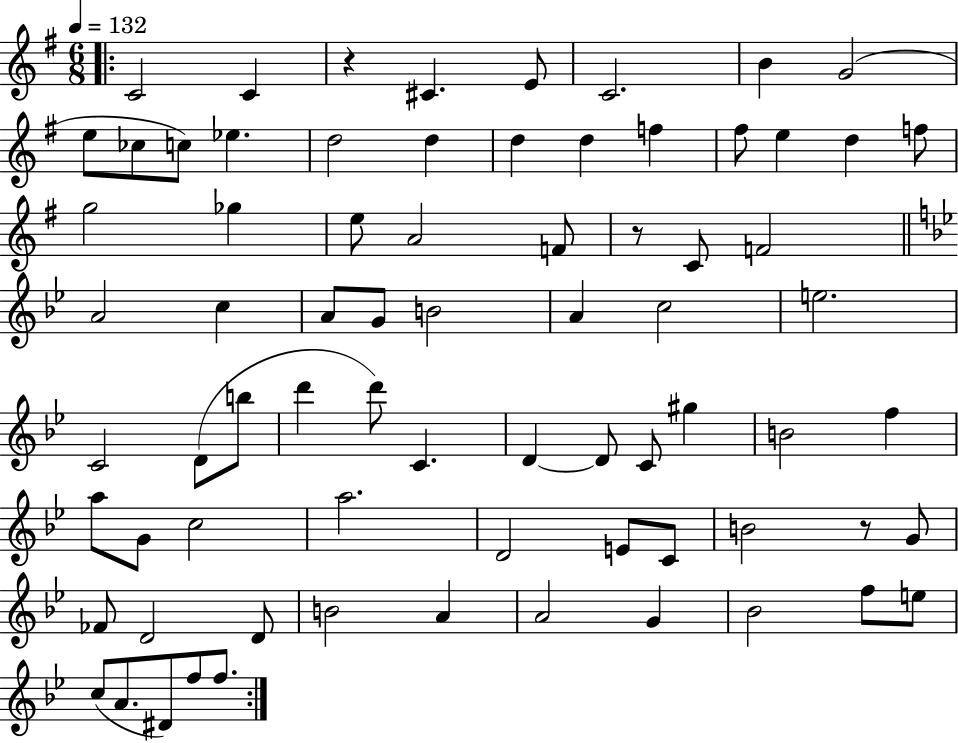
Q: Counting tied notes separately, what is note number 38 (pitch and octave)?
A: B5